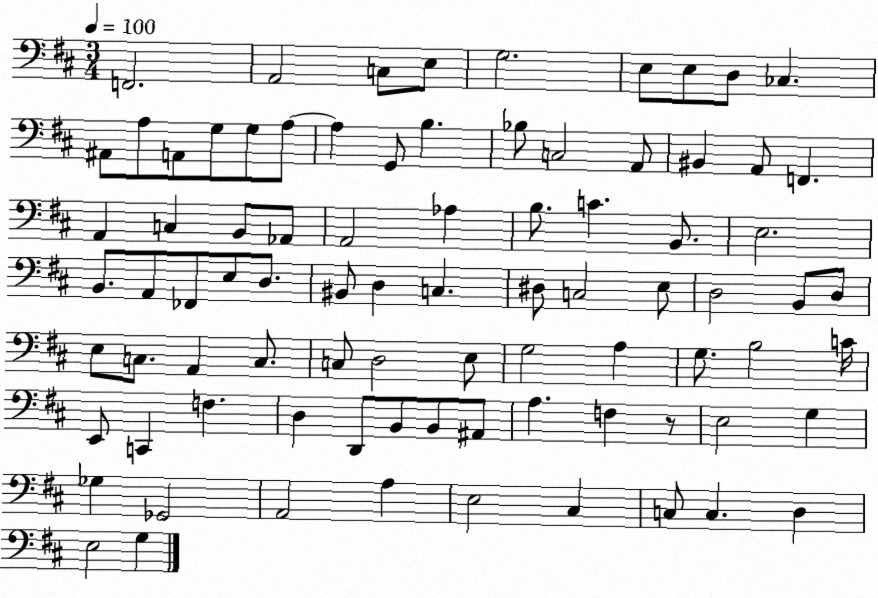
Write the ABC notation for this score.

X:1
T:
M:3/4
L:1/8
Q:1/4=100
K:D clef=bass
=F,,6 | A,,4 =C, E, | G,6 | E, E, D, _C,3 |
^A,, =A, =A,, G, G, =A,- | A,2 G,, B,3 | _B, =C,4 A,, | ^B,,2 A,, =F,,3 |
A,,2 =C,2 B,, _A,, | A,,4 _A,2 | B,3/2 =C3 B,,3/2 | E,6 |
B,,3/2 A,, _F,, E, D,3/2 | ^B,, D,2 =C,3 | ^D, =C,4 E, | D,4 B,, D, |
E, =C,3/2 A,,2 =C,3/2 | =C, D,4 E, | G,4 A,2 | G,3/2 B,4 =C/2 |
E,, =C,,2 =F,3 | D,2 D,, B,, B,, ^A,, | A,3 =F,2 z | E,4 G,2 |
_G,2 _G,,4 | A,,4 A,2 | E,4 C,2 | =C, =C,3 D,2 |
E,4 G,2 |]